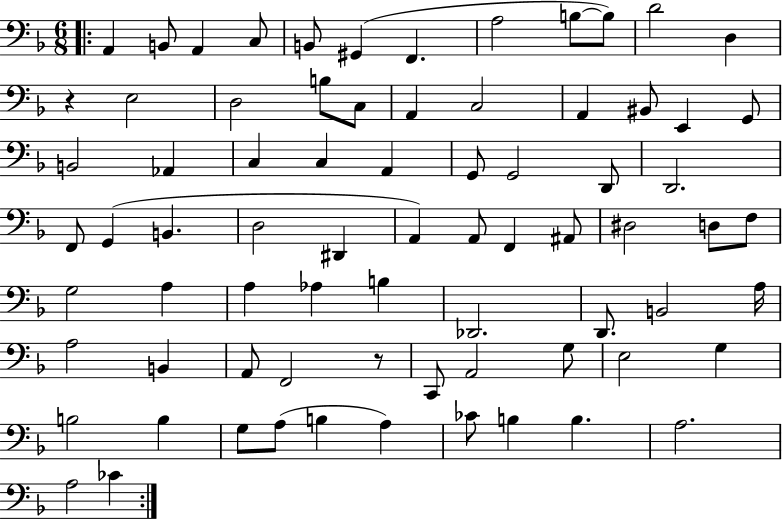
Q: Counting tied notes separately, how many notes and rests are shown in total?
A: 75